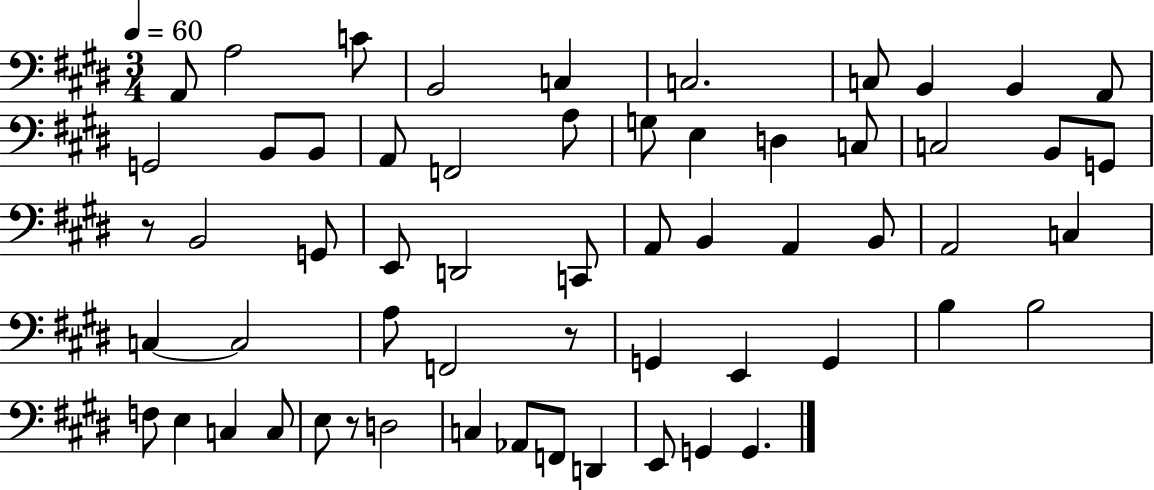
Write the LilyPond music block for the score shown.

{
  \clef bass
  \numericTimeSignature
  \time 3/4
  \key e \major
  \tempo 4 = 60
  a,8 a2 c'8 | b,2 c4 | c2. | c8 b,4 b,4 a,8 | \break g,2 b,8 b,8 | a,8 f,2 a8 | g8 e4 d4 c8 | c2 b,8 g,8 | \break r8 b,2 g,8 | e,8 d,2 c,8 | a,8 b,4 a,4 b,8 | a,2 c4 | \break c4~ c2 | a8 f,2 r8 | g,4 e,4 g,4 | b4 b2 | \break f8 e4 c4 c8 | e8 r8 d2 | c4 aes,8 f,8 d,4 | e,8 g,4 g,4. | \break \bar "|."
}